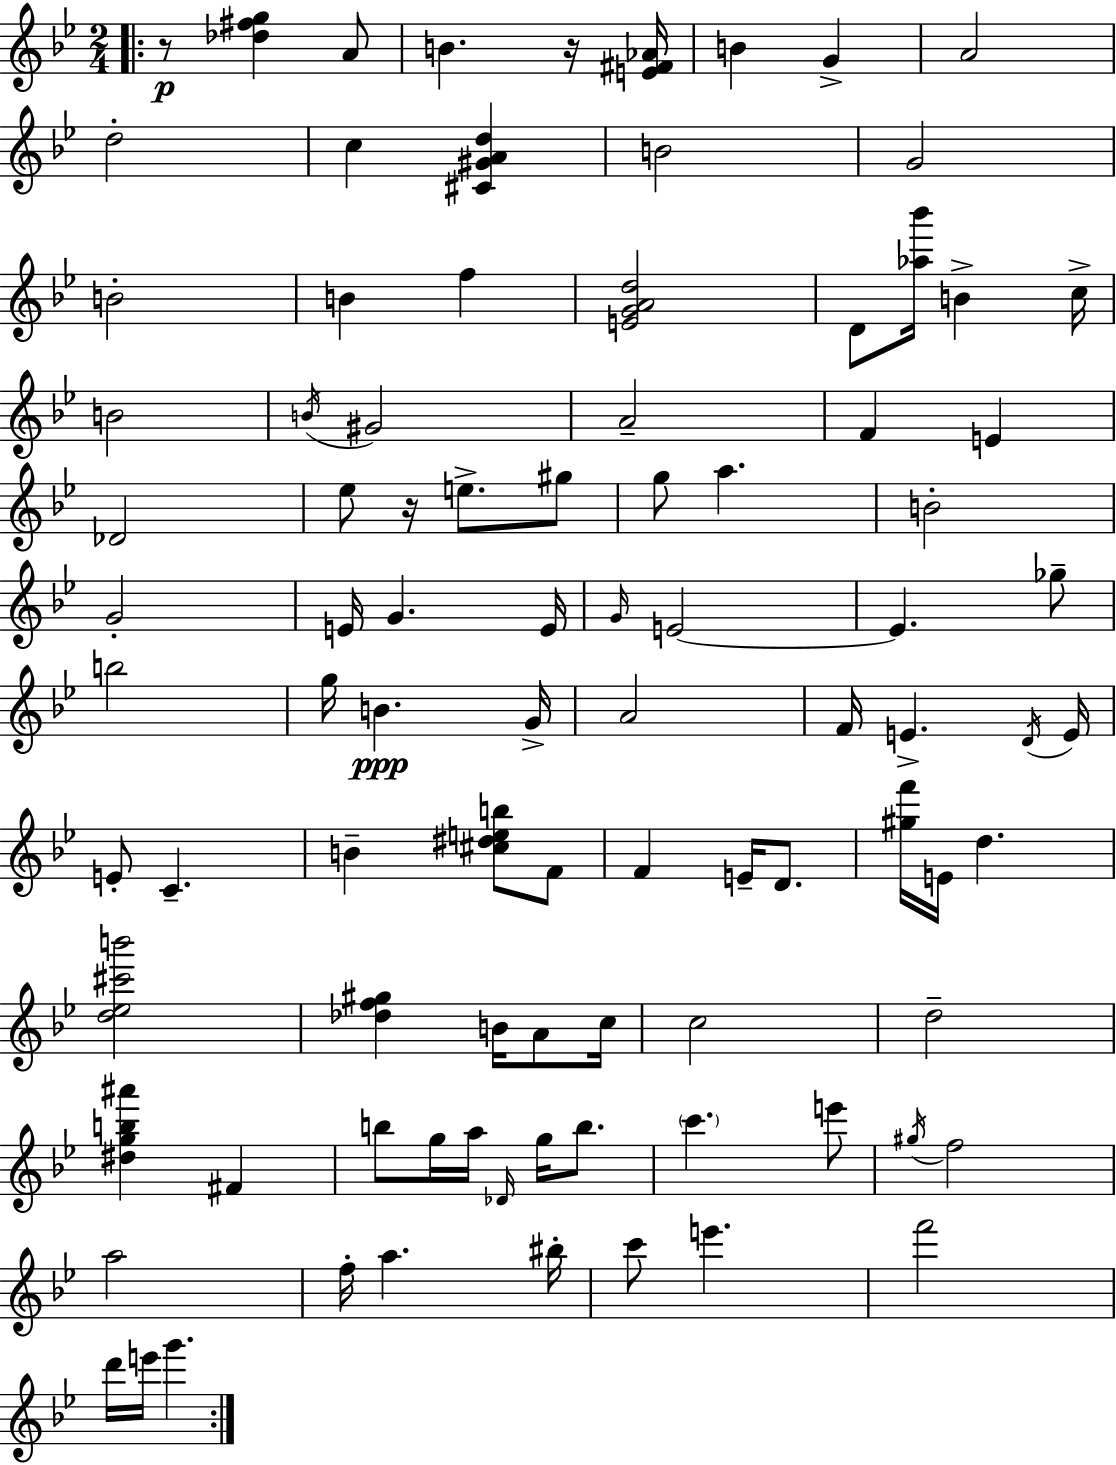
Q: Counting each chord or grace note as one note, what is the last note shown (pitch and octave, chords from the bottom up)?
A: G6